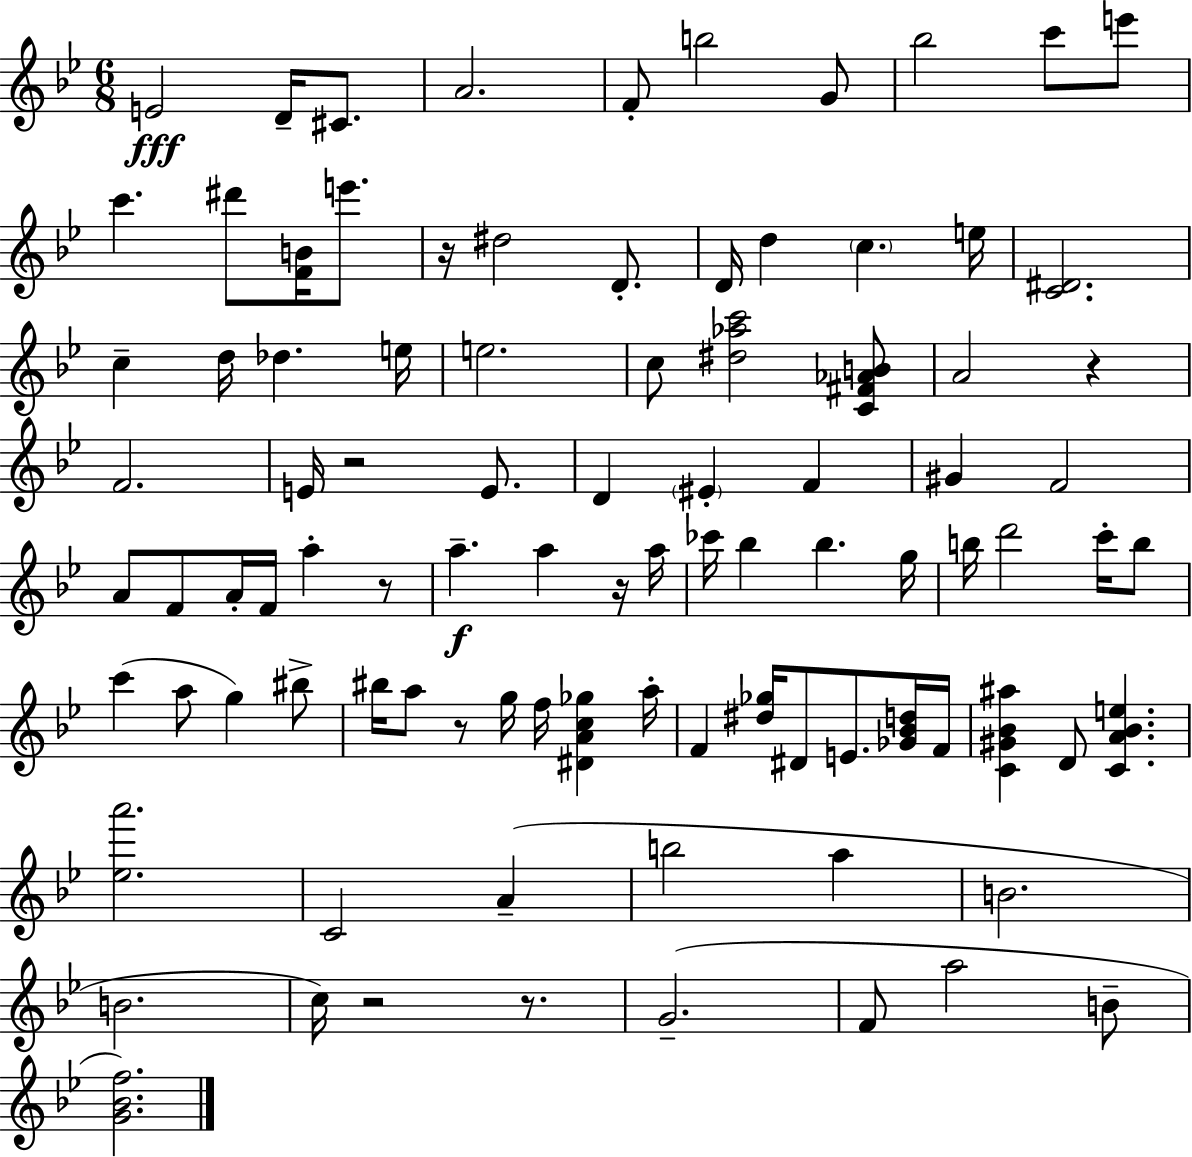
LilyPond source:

{
  \clef treble
  \numericTimeSignature
  \time 6/8
  \key g \minor
  e'2\fff d'16-- cis'8. | a'2. | f'8-. b''2 g'8 | bes''2 c'''8 e'''8 | \break c'''4. dis'''8 <f' b'>16 e'''8. | r16 dis''2 d'8.-. | d'16 d''4 \parenthesize c''4. e''16 | <c' dis'>2. | \break c''4-- d''16 des''4. e''16 | e''2. | c''8 <dis'' aes'' c'''>2 <c' fis' aes' b'>8 | a'2 r4 | \break f'2. | e'16 r2 e'8. | d'4 \parenthesize eis'4-. f'4 | gis'4 f'2 | \break a'8 f'8 a'16-. f'16 a''4-. r8 | a''4.--\f a''4 r16 a''16 | ces'''16 bes''4 bes''4. g''16 | b''16 d'''2 c'''16-. b''8 | \break c'''4( a''8 g''4) bis''8-> | bis''16 a''8 r8 g''16 f''16 <dis' a' c'' ges''>4 a''16-. | f'4 <dis'' ges''>16 dis'8 e'8. <ges' bes' d''>16 f'16 | <c' gis' bes' ais''>4 d'8 <c' a' bes' e''>4. | \break <ees'' a'''>2. | c'2 a'4--( | b''2 a''4 | b'2. | \break b'2. | c''16) r2 r8. | g'2.--( | f'8 a''2 b'8-- | \break <g' bes' f''>2.) | \bar "|."
}